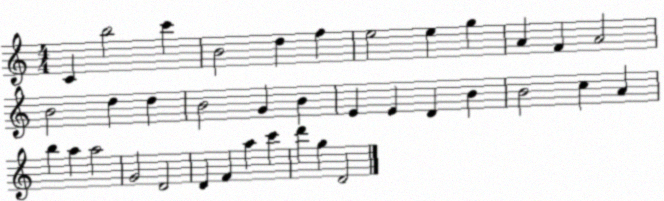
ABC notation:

X:1
T:
M:4/4
L:1/8
K:C
C2 b4 c'2 | B4 d2 f2 | e4 e2 g2 | A2 F2 A4 |
B4 d2 d2 | B4 G2 B2 | E2 E2 D2 B2 | B4 c2 A2 |
b2 a2 a4 | G4 D4 | D2 F2 a2 c'2 | d'2 g2 D4 |]